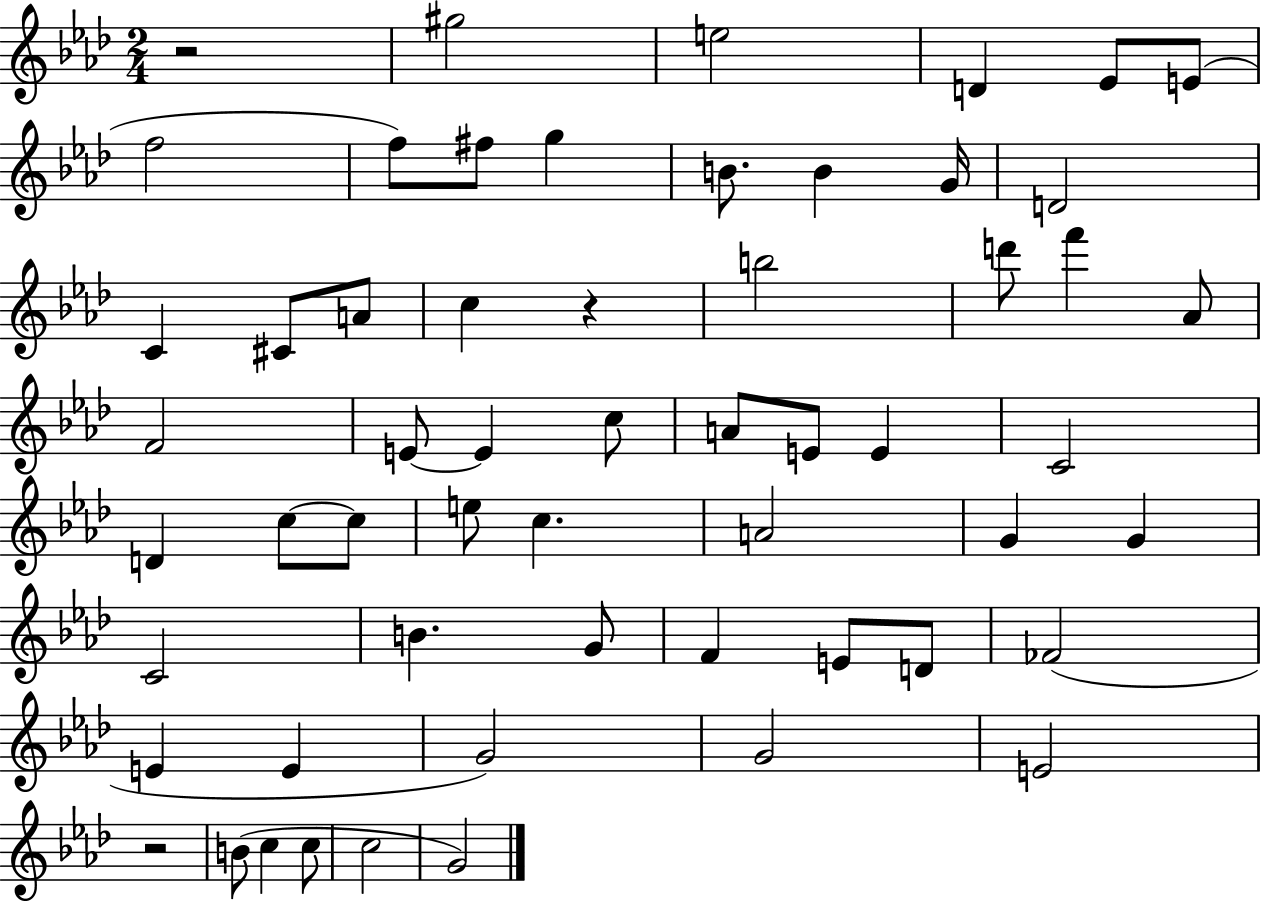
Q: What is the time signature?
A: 2/4